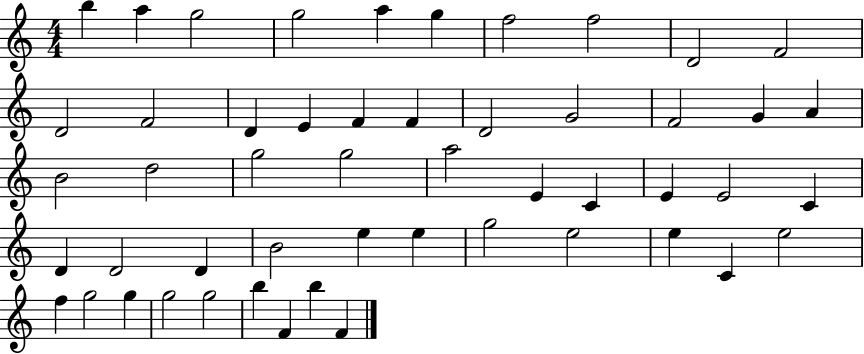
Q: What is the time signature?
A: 4/4